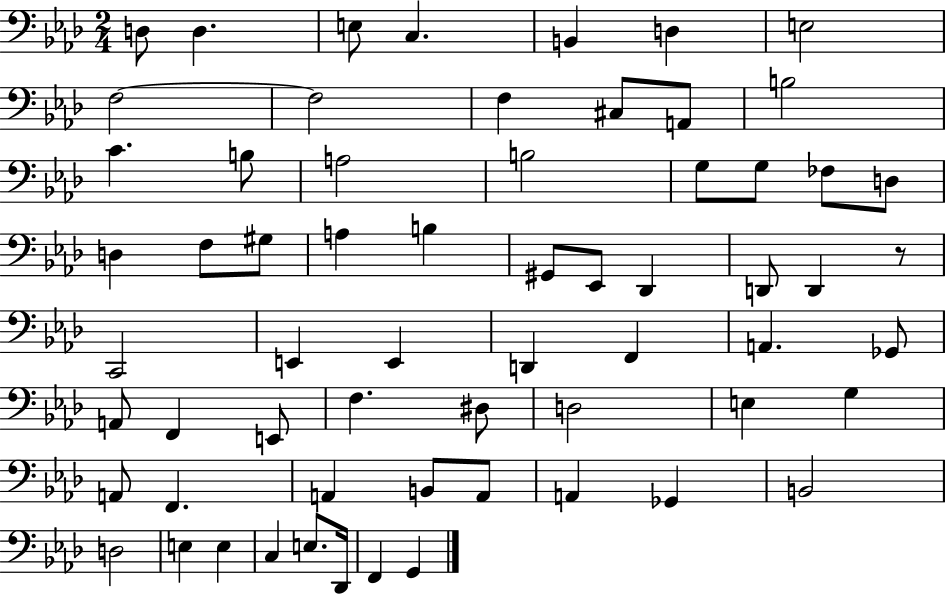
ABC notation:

X:1
T:
M:2/4
L:1/8
K:Ab clef=bass
=D, =D,3 | =E, C,3 | =B,,2 =D,2 | =E,4 |
F,4- | F,4 | F,2 ^C, =A,, | =B,4 |
C3 =B, | =A,4 | =B,4 | G, G, _F, =D, |
=D,2 F, ^G, | =A,2 =B,2 | ^G,, E,, D,,2 | =D,, =D,,2 z |
C,,4 | =E,,2 =E,,2 | =D,,2 F,,2 | =A,,3 _G,, |
=A,, F,,2 =E,, | F,3 ^D, | =D,4 | =E,2 G,2 |
=A,, F,,3 | =A,,2 =B,, =A,, | =A,,2 _G,,2 | =B,,4 |
=D,4 | =E,2 =E,2 | C,2 =E,3/2 D,,/2 | F,,2 G,,2 |]